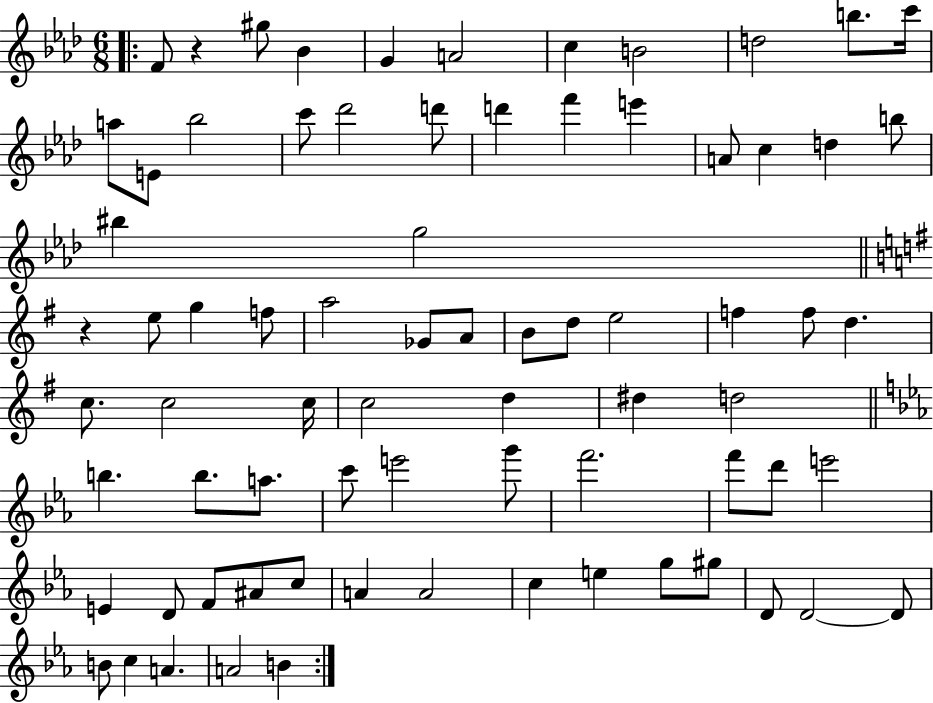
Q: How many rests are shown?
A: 2